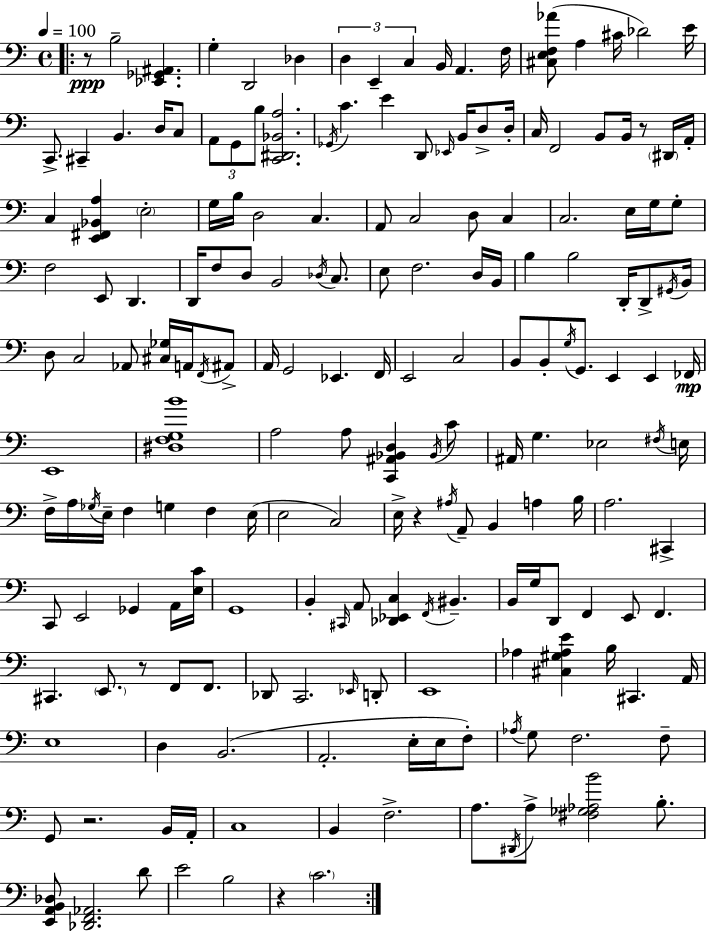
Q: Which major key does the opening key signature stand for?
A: C major